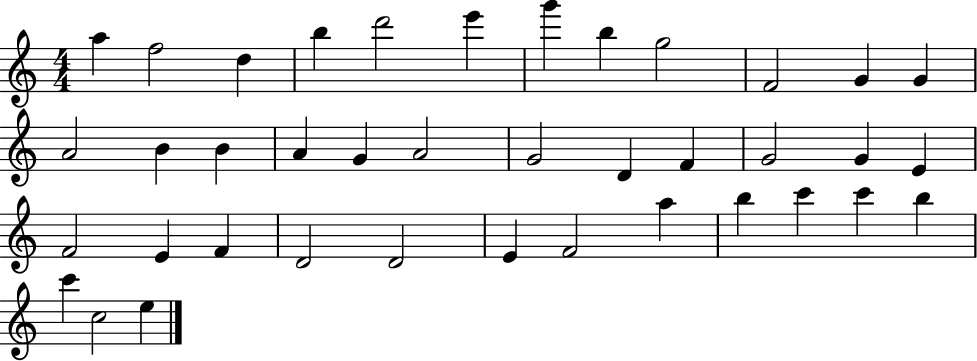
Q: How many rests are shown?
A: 0